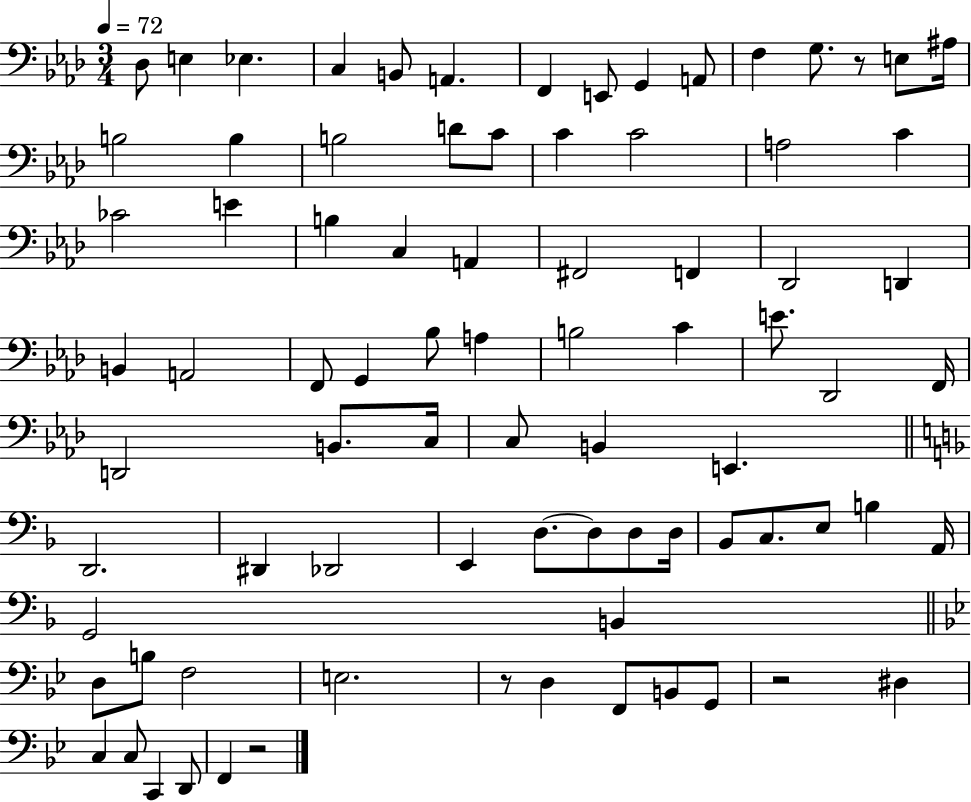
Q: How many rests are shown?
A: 4